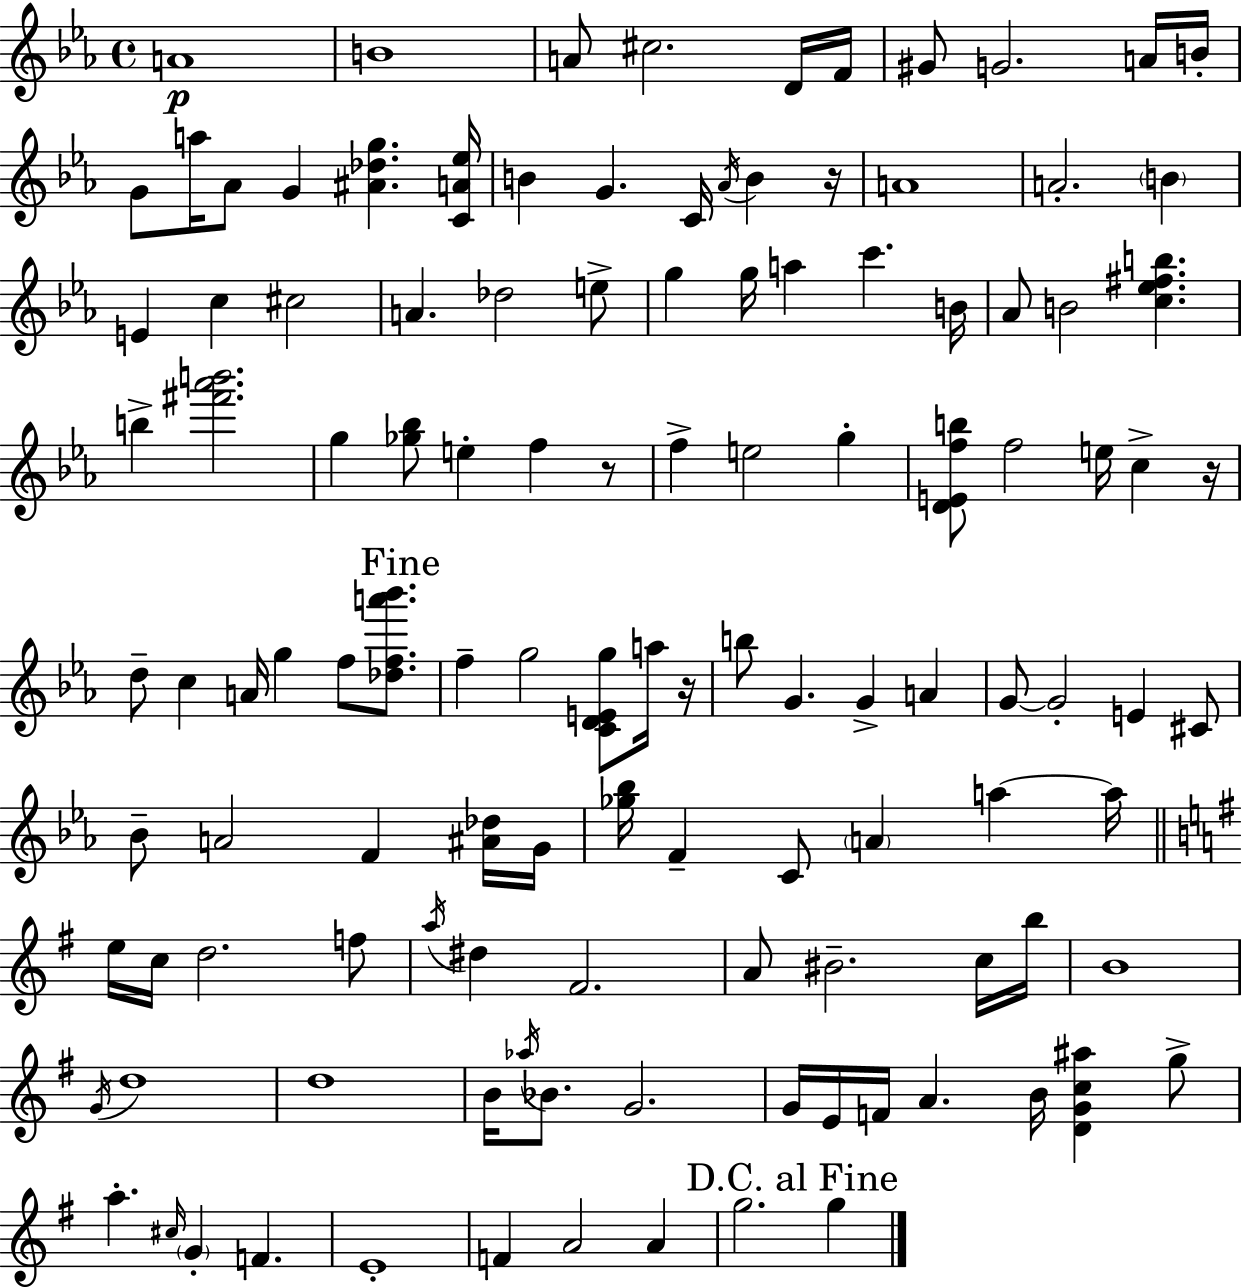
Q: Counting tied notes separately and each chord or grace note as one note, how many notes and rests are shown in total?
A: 120